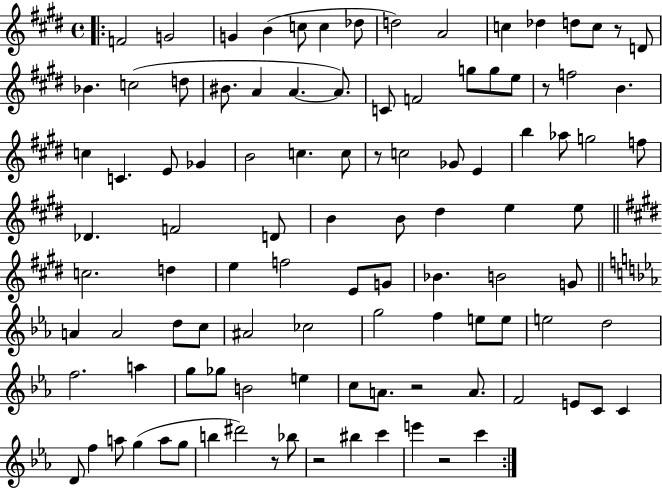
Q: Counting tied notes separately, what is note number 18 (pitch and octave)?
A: B#4